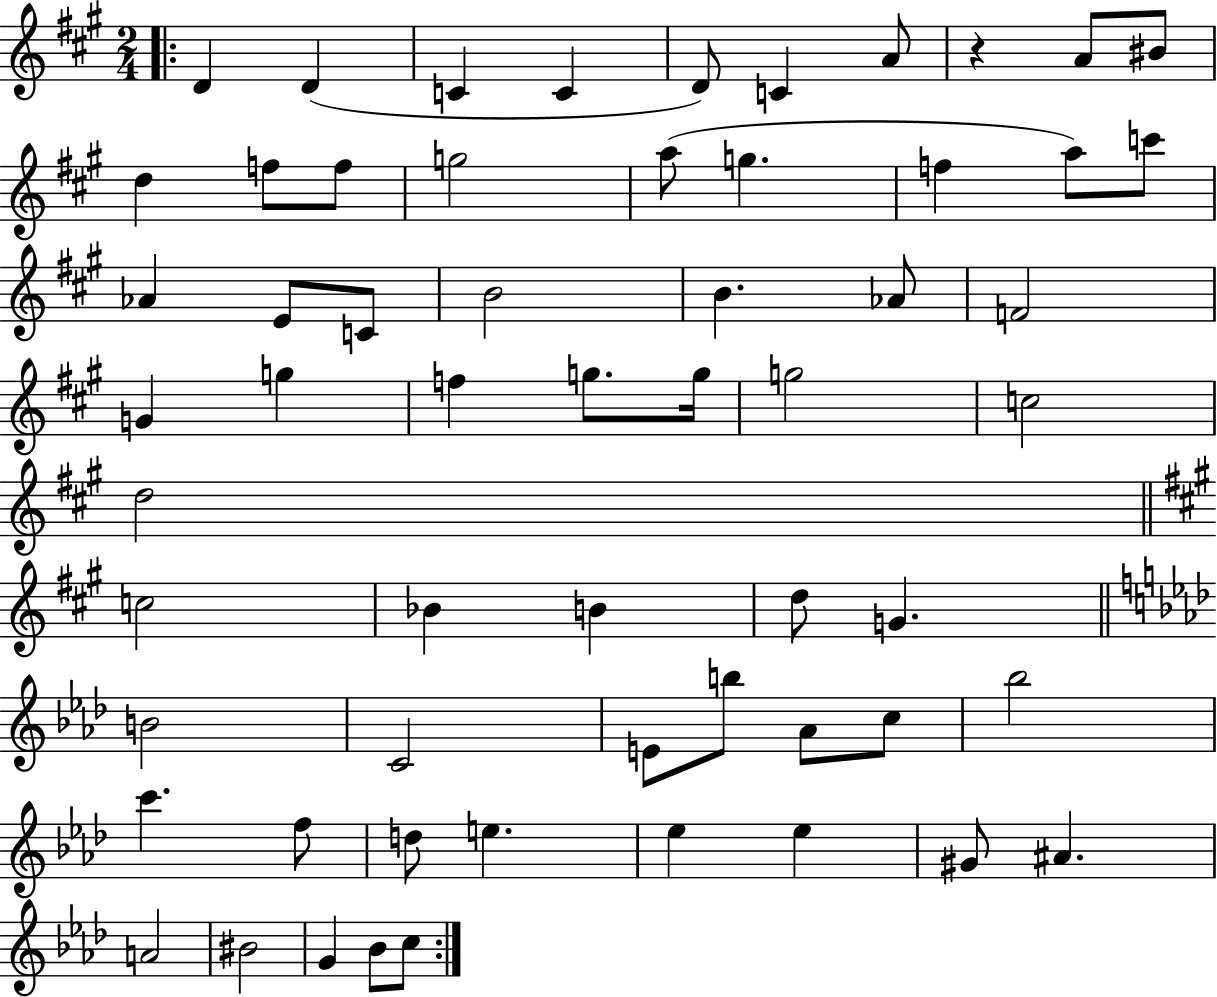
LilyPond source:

{
  \clef treble
  \numericTimeSignature
  \time 2/4
  \key a \major
  \repeat volta 2 { \bar ".|:" d'4 d'4( | c'4 c'4 | d'8) c'4 a'8 | r4 a'8 bis'8 | \break d''4 f''8 f''8 | g''2 | a''8( g''4. | f''4 a''8) c'''8 | \break aes'4 e'8 c'8 | b'2 | b'4. aes'8 | f'2 | \break g'4 g''4 | f''4 g''8. g''16 | g''2 | c''2 | \break d''2 | \bar "||" \break \key a \major c''2 | bes'4 b'4 | d''8 g'4. | \bar "||" \break \key f \minor b'2 | c'2 | e'8 b''8 aes'8 c''8 | bes''2 | \break c'''4. f''8 | d''8 e''4. | ees''4 ees''4 | gis'8 ais'4. | \break a'2 | bis'2 | g'4 bes'8 c''8 | }
}